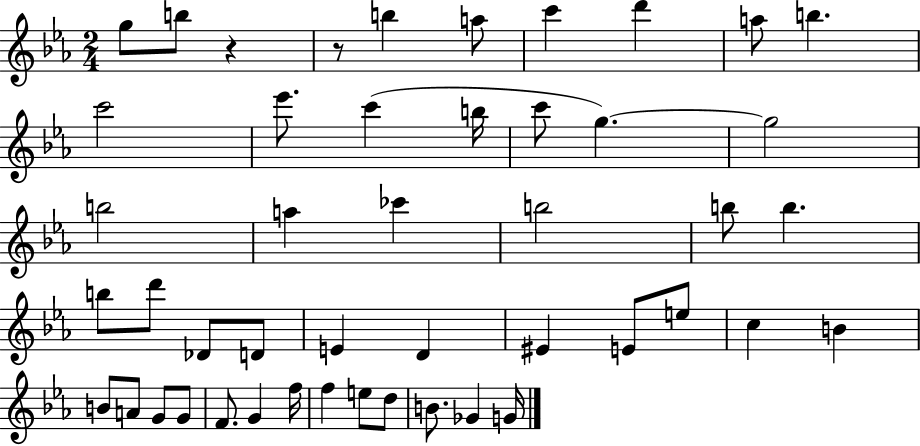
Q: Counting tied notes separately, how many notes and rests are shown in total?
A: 47